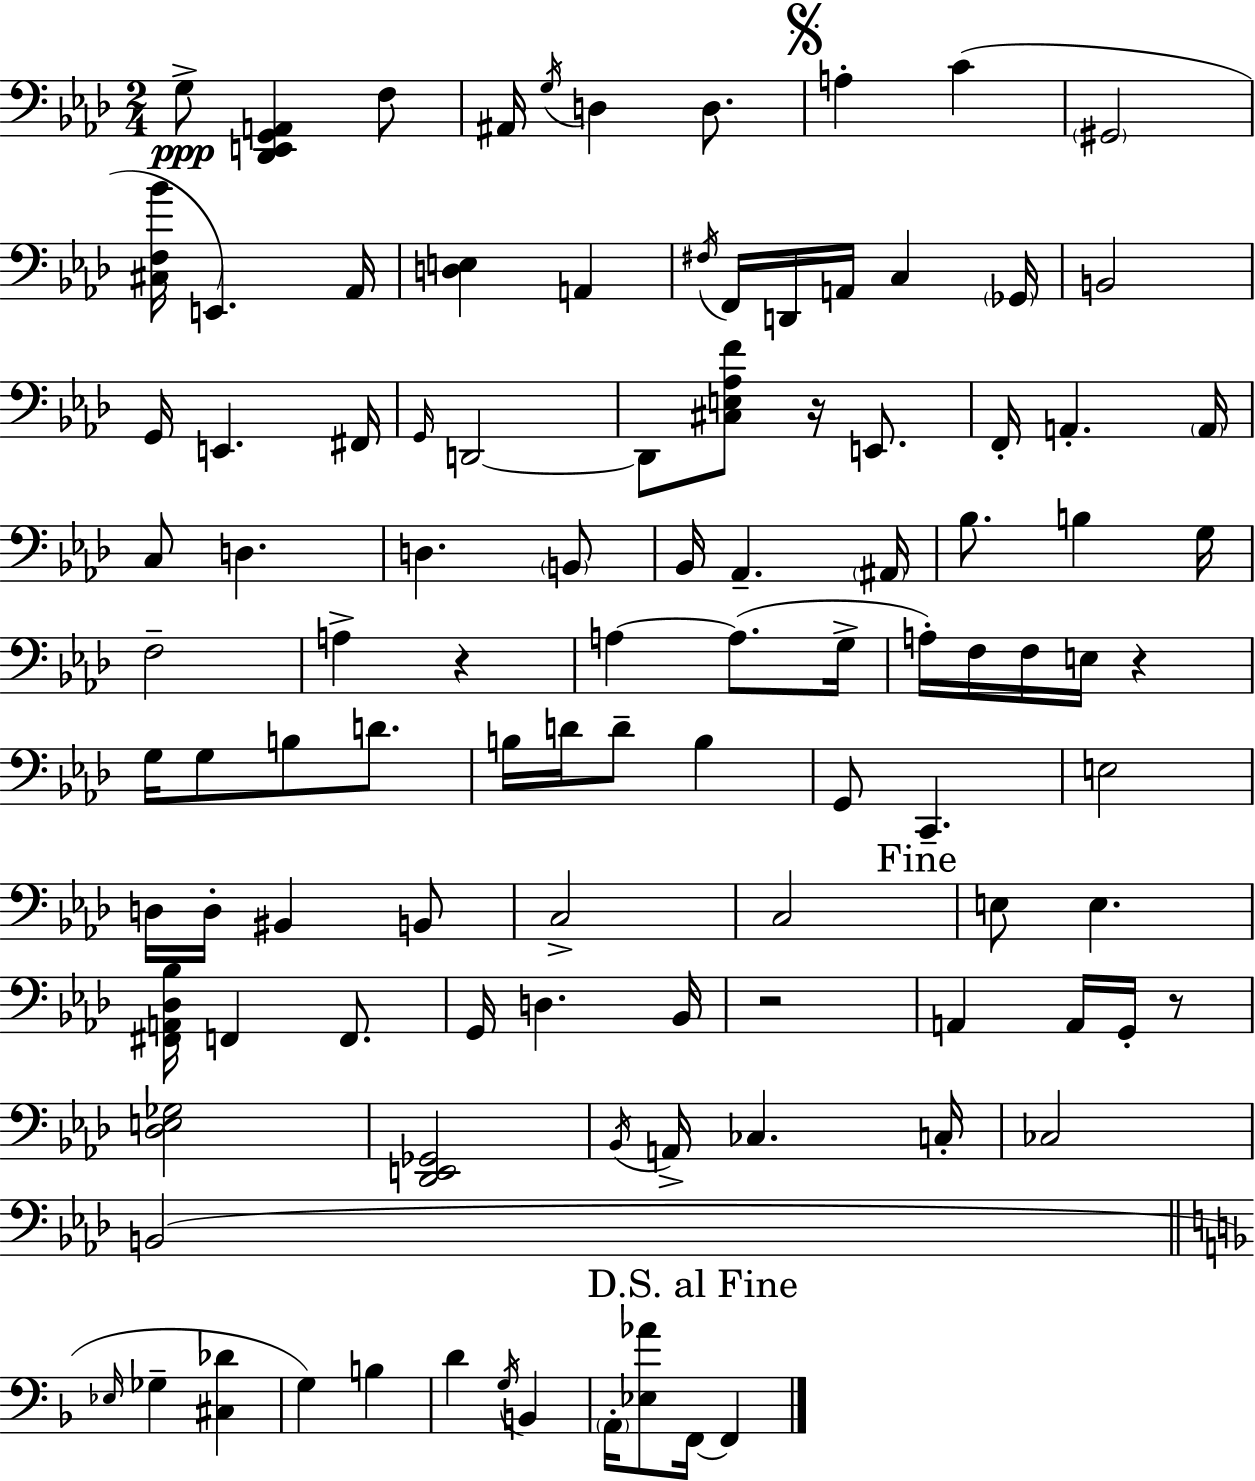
G3/e [Db2,E2,G2,A2]/q F3/e A#2/s {G3/s} D3/q D3/e. A3/q C4/q G#2/h [C#3,F3,Bb4]/s E2/q. Ab2/s [D3,E3]/q A2/q {F#3/s} F2/s D2/s A2/s C3/q Gb2/s B2/h G2/s E2/q. F#2/s {G2/s} D2/h D2/e [C#3,E3,Ab3,F4]/e R/s E2/e. F2/s A2/q. A2/s C3/e D3/q. D3/q. B2/e Bb2/s Ab2/q. A#2/s Bb3/e. B3/q G3/s F3/h A3/q R/q A3/q A3/e. G3/s A3/s F3/s F3/s E3/s R/q G3/s G3/e B3/e D4/e. B3/s D4/s D4/e B3/q G2/e C2/q. E3/h D3/s D3/s B#2/q B2/e C3/h C3/h E3/e E3/q. [F#2,A2,Db3,Bb3]/s F2/q F2/e. G2/s D3/q. Bb2/s R/h A2/q A2/s G2/s R/e [Db3,E3,Gb3]/h [Db2,E2,Gb2]/h {Bb2/s} A2/s Cb3/q. C3/s Cb3/h B2/h {Eb3/s} Gb3/q [C#3,Db4]/q G3/q B3/q D4/q {G3/s} B2/q A2/s [Eb3,Ab4]/e F2/s F2/q